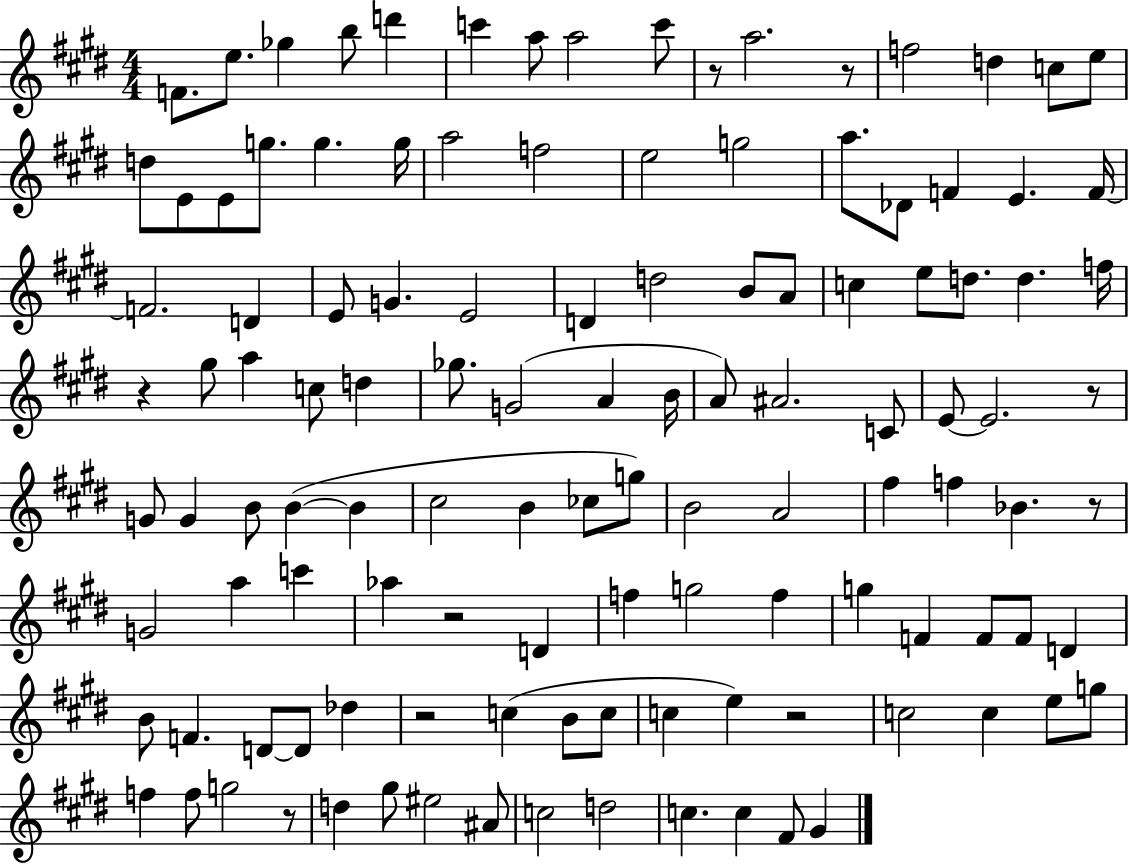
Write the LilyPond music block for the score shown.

{
  \clef treble
  \numericTimeSignature
  \time 4/4
  \key e \major
  f'8. e''8. ges''4 b''8 d'''4 | c'''4 a''8 a''2 c'''8 | r8 a''2. r8 | f''2 d''4 c''8 e''8 | \break d''8 e'8 e'8 g''8. g''4. g''16 | a''2 f''2 | e''2 g''2 | a''8. des'8 f'4 e'4. f'16~ | \break f'2. d'4 | e'8 g'4. e'2 | d'4 d''2 b'8 a'8 | c''4 e''8 d''8. d''4. f''16 | \break r4 gis''8 a''4 c''8 d''4 | ges''8. g'2( a'4 b'16 | a'8) ais'2. c'8 | e'8~ e'2. r8 | \break g'8 g'4 b'8 b'4~( b'4 | cis''2 b'4 ces''8 g''8) | b'2 a'2 | fis''4 f''4 bes'4. r8 | \break g'2 a''4 c'''4 | aes''4 r2 d'4 | f''4 g''2 f''4 | g''4 f'4 f'8 f'8 d'4 | \break b'8 f'4. d'8~ d'8 des''4 | r2 c''4( b'8 c''8 | c''4 e''4) r2 | c''2 c''4 e''8 g''8 | \break f''4 f''8 g''2 r8 | d''4 gis''8 eis''2 ais'8 | c''2 d''2 | c''4. c''4 fis'8 gis'4 | \break \bar "|."
}